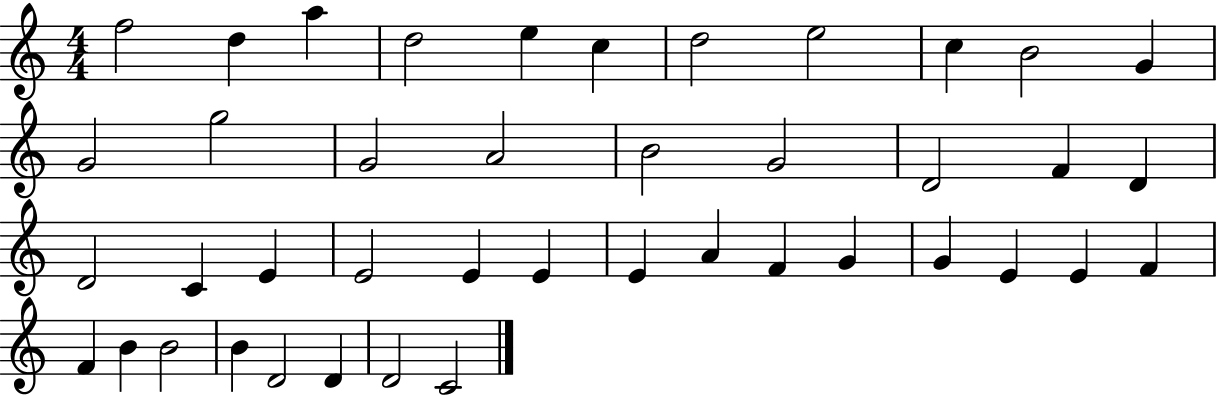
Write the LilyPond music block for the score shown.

{
  \clef treble
  \numericTimeSignature
  \time 4/4
  \key c \major
  f''2 d''4 a''4 | d''2 e''4 c''4 | d''2 e''2 | c''4 b'2 g'4 | \break g'2 g''2 | g'2 a'2 | b'2 g'2 | d'2 f'4 d'4 | \break d'2 c'4 e'4 | e'2 e'4 e'4 | e'4 a'4 f'4 g'4 | g'4 e'4 e'4 f'4 | \break f'4 b'4 b'2 | b'4 d'2 d'4 | d'2 c'2 | \bar "|."
}